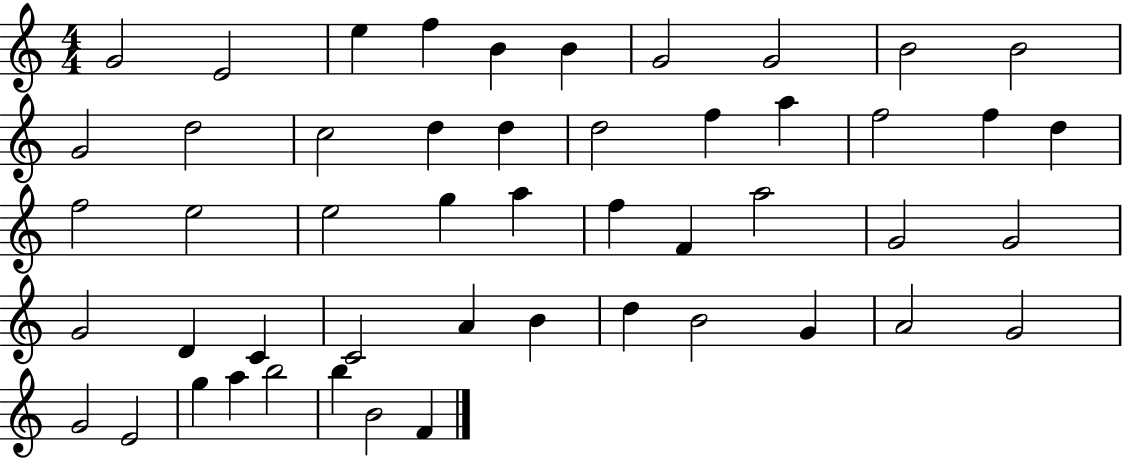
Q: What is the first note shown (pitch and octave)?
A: G4